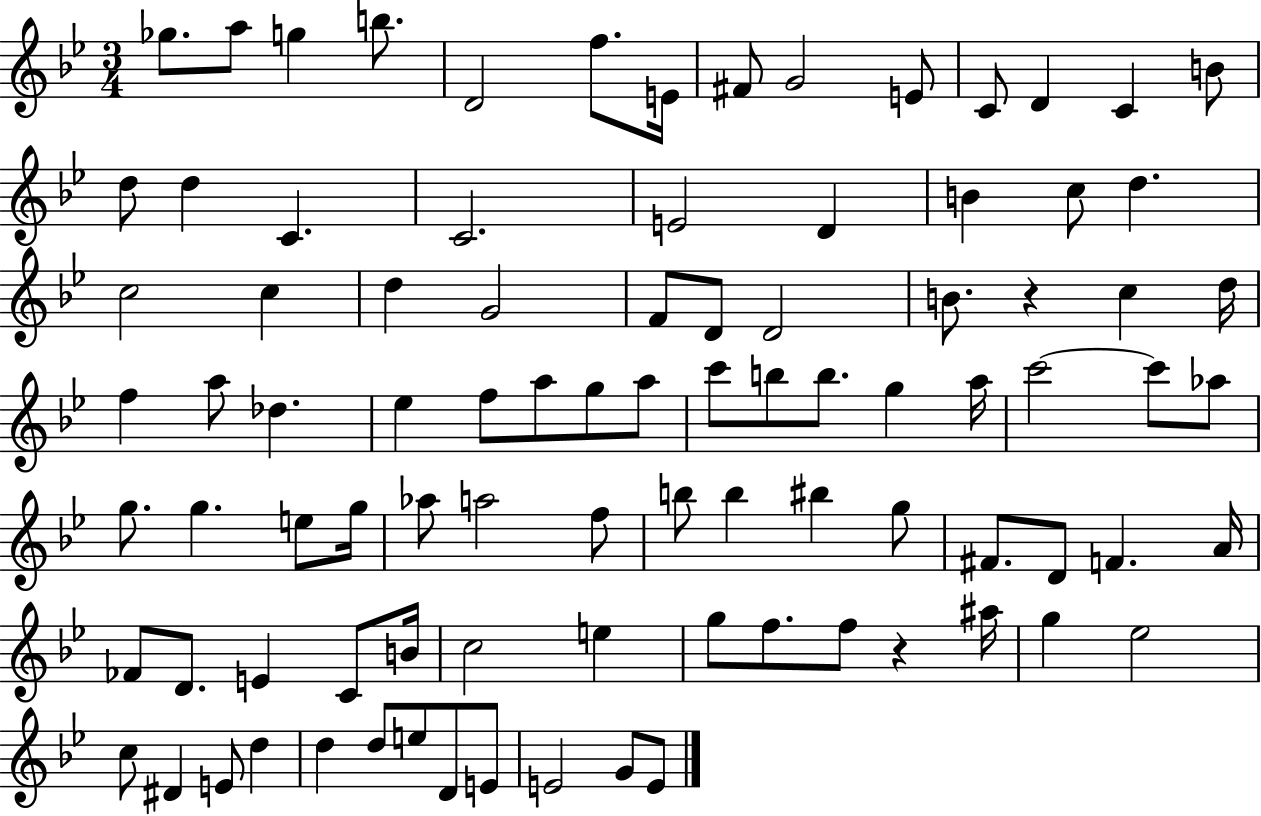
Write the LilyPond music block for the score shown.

{
  \clef treble
  \numericTimeSignature
  \time 3/4
  \key bes \major
  ges''8. a''8 g''4 b''8. | d'2 f''8. e'16 | fis'8 g'2 e'8 | c'8 d'4 c'4 b'8 | \break d''8 d''4 c'4. | c'2. | e'2 d'4 | b'4 c''8 d''4. | \break c''2 c''4 | d''4 g'2 | f'8 d'8 d'2 | b'8. r4 c''4 d''16 | \break f''4 a''8 des''4. | ees''4 f''8 a''8 g''8 a''8 | c'''8 b''8 b''8. g''4 a''16 | c'''2~ c'''8 aes''8 | \break g''8. g''4. e''8 g''16 | aes''8 a''2 f''8 | b''8 b''4 bis''4 g''8 | fis'8. d'8 f'4. a'16 | \break fes'8 d'8. e'4 c'8 b'16 | c''2 e''4 | g''8 f''8. f''8 r4 ais''16 | g''4 ees''2 | \break c''8 dis'4 e'8 d''4 | d''4 d''8 e''8 d'8 e'8 | e'2 g'8 e'8 | \bar "|."
}